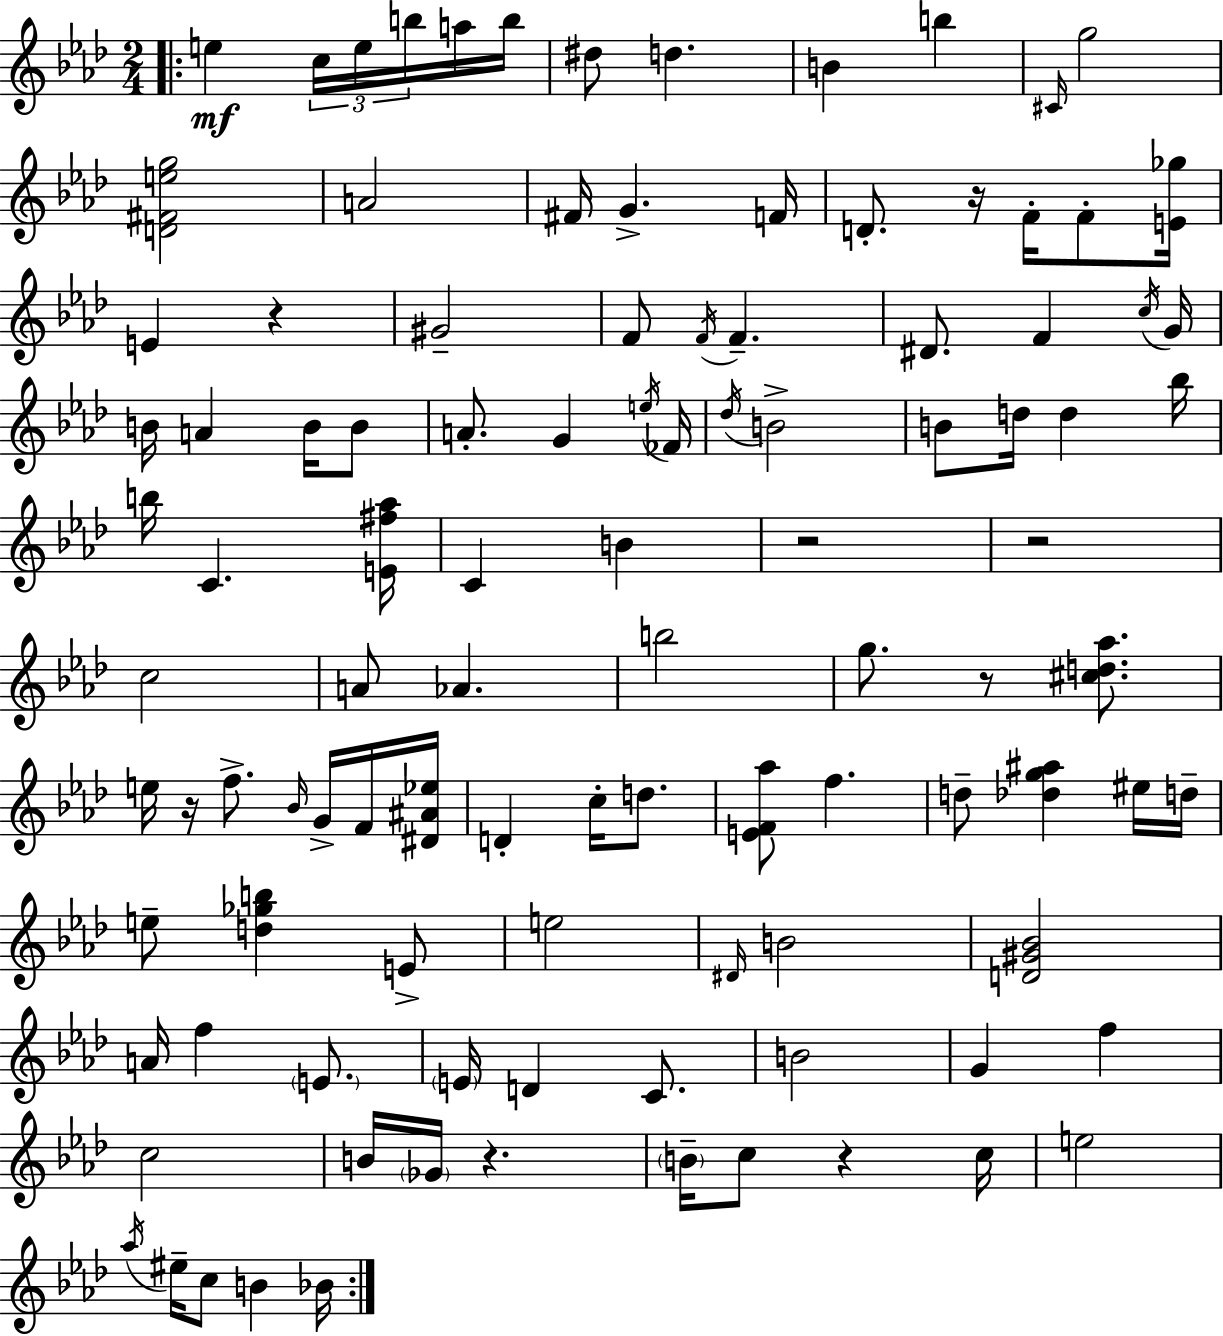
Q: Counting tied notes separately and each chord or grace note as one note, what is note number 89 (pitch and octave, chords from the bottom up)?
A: Gb4